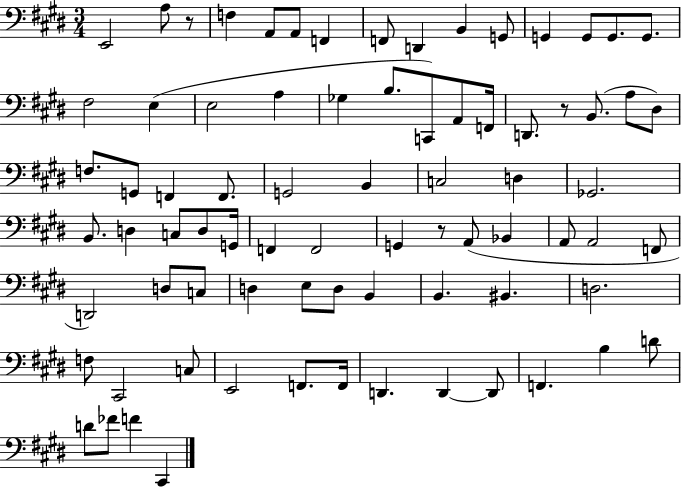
{
  \clef bass
  \numericTimeSignature
  \time 3/4
  \key e \major
  e,2 a8 r8 | f4 a,8 a,8 f,4 | f,8 d,4 b,4 g,8 | g,4 g,8 g,8. g,8. | \break fis2 e4( | e2 a4 | ges4 b8. c,8) a,8 f,16 | d,8. r8 b,8.( a8 dis8) | \break f8. g,8 f,4 f,8. | g,2 b,4 | c2 d4 | ges,2. | \break b,8. d4 c8 d8 g,16 | f,4 f,2 | g,4 r8 a,8( bes,4 | a,8 a,2 f,8 | \break d,2) d8 c8 | d4 e8 d8 b,4 | b,4. bis,4. | d2. | \break f8 cis,2 c8 | e,2 f,8. f,16 | d,4. d,4~ d,8 | f,4. b4 d'8 | \break d'8 fes'8 f'4 cis,4 | \bar "|."
}